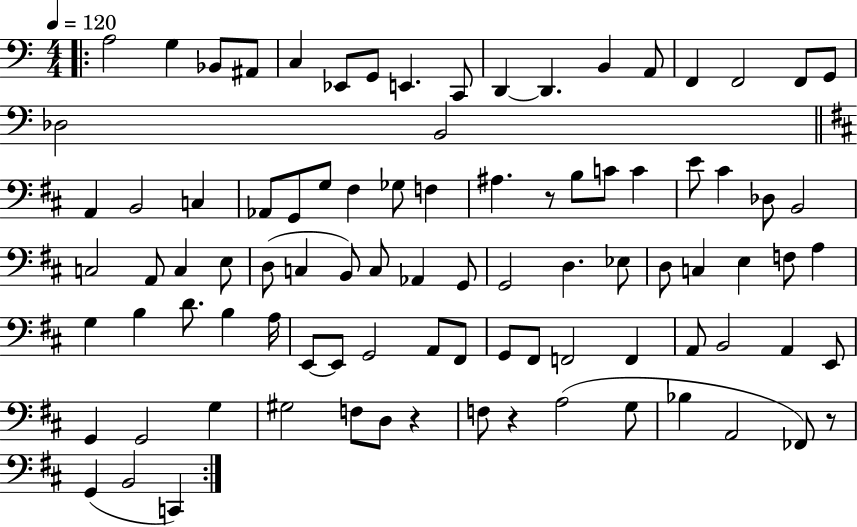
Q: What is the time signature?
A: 4/4